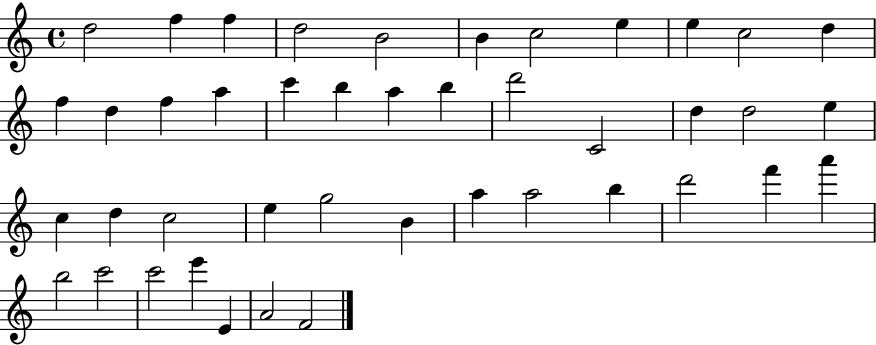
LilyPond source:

{
  \clef treble
  \time 4/4
  \defaultTimeSignature
  \key c \major
  d''2 f''4 f''4 | d''2 b'2 | b'4 c''2 e''4 | e''4 c''2 d''4 | \break f''4 d''4 f''4 a''4 | c'''4 b''4 a''4 b''4 | d'''2 c'2 | d''4 d''2 e''4 | \break c''4 d''4 c''2 | e''4 g''2 b'4 | a''4 a''2 b''4 | d'''2 f'''4 a'''4 | \break b''2 c'''2 | c'''2 e'''4 e'4 | a'2 f'2 | \bar "|."
}